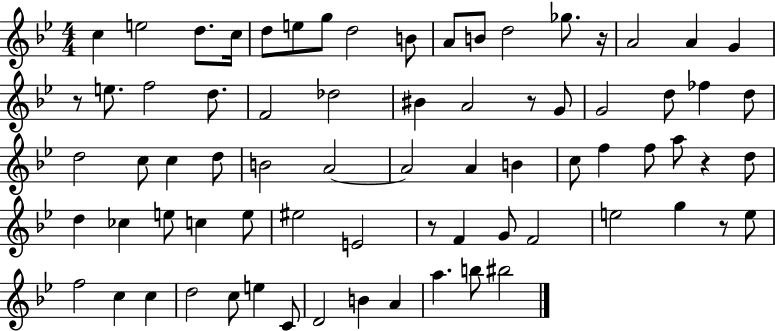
C5/q E5/h D5/e. C5/s D5/e E5/e G5/e D5/h B4/e A4/e B4/e D5/h Gb5/e. R/s A4/h A4/q G4/q R/e E5/e. F5/h D5/e. F4/h Db5/h B#4/q A4/h R/e G4/e G4/h D5/e Fb5/q D5/e D5/h C5/e C5/q D5/e B4/h A4/h A4/h A4/q B4/q C5/e F5/q F5/e A5/e R/q D5/e D5/q Cb5/q E5/e C5/q E5/e E#5/h E4/h R/e F4/q G4/e F4/h E5/h G5/q R/e E5/e F5/h C5/q C5/q D5/h C5/e E5/q C4/e D4/h B4/q A4/q A5/q. B5/e B#5/h